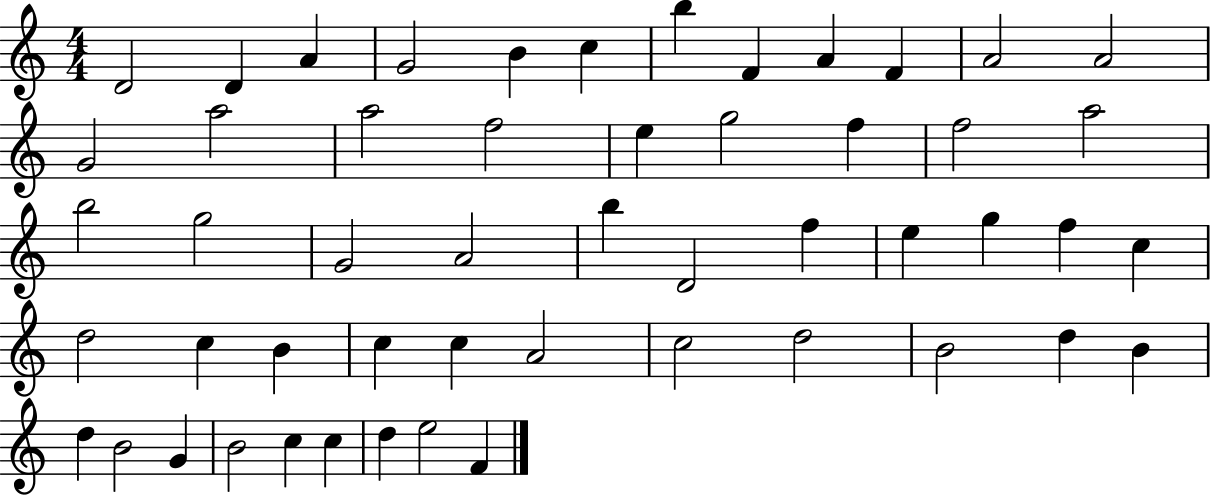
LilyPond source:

{
  \clef treble
  \numericTimeSignature
  \time 4/4
  \key c \major
  d'2 d'4 a'4 | g'2 b'4 c''4 | b''4 f'4 a'4 f'4 | a'2 a'2 | \break g'2 a''2 | a''2 f''2 | e''4 g''2 f''4 | f''2 a''2 | \break b''2 g''2 | g'2 a'2 | b''4 d'2 f''4 | e''4 g''4 f''4 c''4 | \break d''2 c''4 b'4 | c''4 c''4 a'2 | c''2 d''2 | b'2 d''4 b'4 | \break d''4 b'2 g'4 | b'2 c''4 c''4 | d''4 e''2 f'4 | \bar "|."
}